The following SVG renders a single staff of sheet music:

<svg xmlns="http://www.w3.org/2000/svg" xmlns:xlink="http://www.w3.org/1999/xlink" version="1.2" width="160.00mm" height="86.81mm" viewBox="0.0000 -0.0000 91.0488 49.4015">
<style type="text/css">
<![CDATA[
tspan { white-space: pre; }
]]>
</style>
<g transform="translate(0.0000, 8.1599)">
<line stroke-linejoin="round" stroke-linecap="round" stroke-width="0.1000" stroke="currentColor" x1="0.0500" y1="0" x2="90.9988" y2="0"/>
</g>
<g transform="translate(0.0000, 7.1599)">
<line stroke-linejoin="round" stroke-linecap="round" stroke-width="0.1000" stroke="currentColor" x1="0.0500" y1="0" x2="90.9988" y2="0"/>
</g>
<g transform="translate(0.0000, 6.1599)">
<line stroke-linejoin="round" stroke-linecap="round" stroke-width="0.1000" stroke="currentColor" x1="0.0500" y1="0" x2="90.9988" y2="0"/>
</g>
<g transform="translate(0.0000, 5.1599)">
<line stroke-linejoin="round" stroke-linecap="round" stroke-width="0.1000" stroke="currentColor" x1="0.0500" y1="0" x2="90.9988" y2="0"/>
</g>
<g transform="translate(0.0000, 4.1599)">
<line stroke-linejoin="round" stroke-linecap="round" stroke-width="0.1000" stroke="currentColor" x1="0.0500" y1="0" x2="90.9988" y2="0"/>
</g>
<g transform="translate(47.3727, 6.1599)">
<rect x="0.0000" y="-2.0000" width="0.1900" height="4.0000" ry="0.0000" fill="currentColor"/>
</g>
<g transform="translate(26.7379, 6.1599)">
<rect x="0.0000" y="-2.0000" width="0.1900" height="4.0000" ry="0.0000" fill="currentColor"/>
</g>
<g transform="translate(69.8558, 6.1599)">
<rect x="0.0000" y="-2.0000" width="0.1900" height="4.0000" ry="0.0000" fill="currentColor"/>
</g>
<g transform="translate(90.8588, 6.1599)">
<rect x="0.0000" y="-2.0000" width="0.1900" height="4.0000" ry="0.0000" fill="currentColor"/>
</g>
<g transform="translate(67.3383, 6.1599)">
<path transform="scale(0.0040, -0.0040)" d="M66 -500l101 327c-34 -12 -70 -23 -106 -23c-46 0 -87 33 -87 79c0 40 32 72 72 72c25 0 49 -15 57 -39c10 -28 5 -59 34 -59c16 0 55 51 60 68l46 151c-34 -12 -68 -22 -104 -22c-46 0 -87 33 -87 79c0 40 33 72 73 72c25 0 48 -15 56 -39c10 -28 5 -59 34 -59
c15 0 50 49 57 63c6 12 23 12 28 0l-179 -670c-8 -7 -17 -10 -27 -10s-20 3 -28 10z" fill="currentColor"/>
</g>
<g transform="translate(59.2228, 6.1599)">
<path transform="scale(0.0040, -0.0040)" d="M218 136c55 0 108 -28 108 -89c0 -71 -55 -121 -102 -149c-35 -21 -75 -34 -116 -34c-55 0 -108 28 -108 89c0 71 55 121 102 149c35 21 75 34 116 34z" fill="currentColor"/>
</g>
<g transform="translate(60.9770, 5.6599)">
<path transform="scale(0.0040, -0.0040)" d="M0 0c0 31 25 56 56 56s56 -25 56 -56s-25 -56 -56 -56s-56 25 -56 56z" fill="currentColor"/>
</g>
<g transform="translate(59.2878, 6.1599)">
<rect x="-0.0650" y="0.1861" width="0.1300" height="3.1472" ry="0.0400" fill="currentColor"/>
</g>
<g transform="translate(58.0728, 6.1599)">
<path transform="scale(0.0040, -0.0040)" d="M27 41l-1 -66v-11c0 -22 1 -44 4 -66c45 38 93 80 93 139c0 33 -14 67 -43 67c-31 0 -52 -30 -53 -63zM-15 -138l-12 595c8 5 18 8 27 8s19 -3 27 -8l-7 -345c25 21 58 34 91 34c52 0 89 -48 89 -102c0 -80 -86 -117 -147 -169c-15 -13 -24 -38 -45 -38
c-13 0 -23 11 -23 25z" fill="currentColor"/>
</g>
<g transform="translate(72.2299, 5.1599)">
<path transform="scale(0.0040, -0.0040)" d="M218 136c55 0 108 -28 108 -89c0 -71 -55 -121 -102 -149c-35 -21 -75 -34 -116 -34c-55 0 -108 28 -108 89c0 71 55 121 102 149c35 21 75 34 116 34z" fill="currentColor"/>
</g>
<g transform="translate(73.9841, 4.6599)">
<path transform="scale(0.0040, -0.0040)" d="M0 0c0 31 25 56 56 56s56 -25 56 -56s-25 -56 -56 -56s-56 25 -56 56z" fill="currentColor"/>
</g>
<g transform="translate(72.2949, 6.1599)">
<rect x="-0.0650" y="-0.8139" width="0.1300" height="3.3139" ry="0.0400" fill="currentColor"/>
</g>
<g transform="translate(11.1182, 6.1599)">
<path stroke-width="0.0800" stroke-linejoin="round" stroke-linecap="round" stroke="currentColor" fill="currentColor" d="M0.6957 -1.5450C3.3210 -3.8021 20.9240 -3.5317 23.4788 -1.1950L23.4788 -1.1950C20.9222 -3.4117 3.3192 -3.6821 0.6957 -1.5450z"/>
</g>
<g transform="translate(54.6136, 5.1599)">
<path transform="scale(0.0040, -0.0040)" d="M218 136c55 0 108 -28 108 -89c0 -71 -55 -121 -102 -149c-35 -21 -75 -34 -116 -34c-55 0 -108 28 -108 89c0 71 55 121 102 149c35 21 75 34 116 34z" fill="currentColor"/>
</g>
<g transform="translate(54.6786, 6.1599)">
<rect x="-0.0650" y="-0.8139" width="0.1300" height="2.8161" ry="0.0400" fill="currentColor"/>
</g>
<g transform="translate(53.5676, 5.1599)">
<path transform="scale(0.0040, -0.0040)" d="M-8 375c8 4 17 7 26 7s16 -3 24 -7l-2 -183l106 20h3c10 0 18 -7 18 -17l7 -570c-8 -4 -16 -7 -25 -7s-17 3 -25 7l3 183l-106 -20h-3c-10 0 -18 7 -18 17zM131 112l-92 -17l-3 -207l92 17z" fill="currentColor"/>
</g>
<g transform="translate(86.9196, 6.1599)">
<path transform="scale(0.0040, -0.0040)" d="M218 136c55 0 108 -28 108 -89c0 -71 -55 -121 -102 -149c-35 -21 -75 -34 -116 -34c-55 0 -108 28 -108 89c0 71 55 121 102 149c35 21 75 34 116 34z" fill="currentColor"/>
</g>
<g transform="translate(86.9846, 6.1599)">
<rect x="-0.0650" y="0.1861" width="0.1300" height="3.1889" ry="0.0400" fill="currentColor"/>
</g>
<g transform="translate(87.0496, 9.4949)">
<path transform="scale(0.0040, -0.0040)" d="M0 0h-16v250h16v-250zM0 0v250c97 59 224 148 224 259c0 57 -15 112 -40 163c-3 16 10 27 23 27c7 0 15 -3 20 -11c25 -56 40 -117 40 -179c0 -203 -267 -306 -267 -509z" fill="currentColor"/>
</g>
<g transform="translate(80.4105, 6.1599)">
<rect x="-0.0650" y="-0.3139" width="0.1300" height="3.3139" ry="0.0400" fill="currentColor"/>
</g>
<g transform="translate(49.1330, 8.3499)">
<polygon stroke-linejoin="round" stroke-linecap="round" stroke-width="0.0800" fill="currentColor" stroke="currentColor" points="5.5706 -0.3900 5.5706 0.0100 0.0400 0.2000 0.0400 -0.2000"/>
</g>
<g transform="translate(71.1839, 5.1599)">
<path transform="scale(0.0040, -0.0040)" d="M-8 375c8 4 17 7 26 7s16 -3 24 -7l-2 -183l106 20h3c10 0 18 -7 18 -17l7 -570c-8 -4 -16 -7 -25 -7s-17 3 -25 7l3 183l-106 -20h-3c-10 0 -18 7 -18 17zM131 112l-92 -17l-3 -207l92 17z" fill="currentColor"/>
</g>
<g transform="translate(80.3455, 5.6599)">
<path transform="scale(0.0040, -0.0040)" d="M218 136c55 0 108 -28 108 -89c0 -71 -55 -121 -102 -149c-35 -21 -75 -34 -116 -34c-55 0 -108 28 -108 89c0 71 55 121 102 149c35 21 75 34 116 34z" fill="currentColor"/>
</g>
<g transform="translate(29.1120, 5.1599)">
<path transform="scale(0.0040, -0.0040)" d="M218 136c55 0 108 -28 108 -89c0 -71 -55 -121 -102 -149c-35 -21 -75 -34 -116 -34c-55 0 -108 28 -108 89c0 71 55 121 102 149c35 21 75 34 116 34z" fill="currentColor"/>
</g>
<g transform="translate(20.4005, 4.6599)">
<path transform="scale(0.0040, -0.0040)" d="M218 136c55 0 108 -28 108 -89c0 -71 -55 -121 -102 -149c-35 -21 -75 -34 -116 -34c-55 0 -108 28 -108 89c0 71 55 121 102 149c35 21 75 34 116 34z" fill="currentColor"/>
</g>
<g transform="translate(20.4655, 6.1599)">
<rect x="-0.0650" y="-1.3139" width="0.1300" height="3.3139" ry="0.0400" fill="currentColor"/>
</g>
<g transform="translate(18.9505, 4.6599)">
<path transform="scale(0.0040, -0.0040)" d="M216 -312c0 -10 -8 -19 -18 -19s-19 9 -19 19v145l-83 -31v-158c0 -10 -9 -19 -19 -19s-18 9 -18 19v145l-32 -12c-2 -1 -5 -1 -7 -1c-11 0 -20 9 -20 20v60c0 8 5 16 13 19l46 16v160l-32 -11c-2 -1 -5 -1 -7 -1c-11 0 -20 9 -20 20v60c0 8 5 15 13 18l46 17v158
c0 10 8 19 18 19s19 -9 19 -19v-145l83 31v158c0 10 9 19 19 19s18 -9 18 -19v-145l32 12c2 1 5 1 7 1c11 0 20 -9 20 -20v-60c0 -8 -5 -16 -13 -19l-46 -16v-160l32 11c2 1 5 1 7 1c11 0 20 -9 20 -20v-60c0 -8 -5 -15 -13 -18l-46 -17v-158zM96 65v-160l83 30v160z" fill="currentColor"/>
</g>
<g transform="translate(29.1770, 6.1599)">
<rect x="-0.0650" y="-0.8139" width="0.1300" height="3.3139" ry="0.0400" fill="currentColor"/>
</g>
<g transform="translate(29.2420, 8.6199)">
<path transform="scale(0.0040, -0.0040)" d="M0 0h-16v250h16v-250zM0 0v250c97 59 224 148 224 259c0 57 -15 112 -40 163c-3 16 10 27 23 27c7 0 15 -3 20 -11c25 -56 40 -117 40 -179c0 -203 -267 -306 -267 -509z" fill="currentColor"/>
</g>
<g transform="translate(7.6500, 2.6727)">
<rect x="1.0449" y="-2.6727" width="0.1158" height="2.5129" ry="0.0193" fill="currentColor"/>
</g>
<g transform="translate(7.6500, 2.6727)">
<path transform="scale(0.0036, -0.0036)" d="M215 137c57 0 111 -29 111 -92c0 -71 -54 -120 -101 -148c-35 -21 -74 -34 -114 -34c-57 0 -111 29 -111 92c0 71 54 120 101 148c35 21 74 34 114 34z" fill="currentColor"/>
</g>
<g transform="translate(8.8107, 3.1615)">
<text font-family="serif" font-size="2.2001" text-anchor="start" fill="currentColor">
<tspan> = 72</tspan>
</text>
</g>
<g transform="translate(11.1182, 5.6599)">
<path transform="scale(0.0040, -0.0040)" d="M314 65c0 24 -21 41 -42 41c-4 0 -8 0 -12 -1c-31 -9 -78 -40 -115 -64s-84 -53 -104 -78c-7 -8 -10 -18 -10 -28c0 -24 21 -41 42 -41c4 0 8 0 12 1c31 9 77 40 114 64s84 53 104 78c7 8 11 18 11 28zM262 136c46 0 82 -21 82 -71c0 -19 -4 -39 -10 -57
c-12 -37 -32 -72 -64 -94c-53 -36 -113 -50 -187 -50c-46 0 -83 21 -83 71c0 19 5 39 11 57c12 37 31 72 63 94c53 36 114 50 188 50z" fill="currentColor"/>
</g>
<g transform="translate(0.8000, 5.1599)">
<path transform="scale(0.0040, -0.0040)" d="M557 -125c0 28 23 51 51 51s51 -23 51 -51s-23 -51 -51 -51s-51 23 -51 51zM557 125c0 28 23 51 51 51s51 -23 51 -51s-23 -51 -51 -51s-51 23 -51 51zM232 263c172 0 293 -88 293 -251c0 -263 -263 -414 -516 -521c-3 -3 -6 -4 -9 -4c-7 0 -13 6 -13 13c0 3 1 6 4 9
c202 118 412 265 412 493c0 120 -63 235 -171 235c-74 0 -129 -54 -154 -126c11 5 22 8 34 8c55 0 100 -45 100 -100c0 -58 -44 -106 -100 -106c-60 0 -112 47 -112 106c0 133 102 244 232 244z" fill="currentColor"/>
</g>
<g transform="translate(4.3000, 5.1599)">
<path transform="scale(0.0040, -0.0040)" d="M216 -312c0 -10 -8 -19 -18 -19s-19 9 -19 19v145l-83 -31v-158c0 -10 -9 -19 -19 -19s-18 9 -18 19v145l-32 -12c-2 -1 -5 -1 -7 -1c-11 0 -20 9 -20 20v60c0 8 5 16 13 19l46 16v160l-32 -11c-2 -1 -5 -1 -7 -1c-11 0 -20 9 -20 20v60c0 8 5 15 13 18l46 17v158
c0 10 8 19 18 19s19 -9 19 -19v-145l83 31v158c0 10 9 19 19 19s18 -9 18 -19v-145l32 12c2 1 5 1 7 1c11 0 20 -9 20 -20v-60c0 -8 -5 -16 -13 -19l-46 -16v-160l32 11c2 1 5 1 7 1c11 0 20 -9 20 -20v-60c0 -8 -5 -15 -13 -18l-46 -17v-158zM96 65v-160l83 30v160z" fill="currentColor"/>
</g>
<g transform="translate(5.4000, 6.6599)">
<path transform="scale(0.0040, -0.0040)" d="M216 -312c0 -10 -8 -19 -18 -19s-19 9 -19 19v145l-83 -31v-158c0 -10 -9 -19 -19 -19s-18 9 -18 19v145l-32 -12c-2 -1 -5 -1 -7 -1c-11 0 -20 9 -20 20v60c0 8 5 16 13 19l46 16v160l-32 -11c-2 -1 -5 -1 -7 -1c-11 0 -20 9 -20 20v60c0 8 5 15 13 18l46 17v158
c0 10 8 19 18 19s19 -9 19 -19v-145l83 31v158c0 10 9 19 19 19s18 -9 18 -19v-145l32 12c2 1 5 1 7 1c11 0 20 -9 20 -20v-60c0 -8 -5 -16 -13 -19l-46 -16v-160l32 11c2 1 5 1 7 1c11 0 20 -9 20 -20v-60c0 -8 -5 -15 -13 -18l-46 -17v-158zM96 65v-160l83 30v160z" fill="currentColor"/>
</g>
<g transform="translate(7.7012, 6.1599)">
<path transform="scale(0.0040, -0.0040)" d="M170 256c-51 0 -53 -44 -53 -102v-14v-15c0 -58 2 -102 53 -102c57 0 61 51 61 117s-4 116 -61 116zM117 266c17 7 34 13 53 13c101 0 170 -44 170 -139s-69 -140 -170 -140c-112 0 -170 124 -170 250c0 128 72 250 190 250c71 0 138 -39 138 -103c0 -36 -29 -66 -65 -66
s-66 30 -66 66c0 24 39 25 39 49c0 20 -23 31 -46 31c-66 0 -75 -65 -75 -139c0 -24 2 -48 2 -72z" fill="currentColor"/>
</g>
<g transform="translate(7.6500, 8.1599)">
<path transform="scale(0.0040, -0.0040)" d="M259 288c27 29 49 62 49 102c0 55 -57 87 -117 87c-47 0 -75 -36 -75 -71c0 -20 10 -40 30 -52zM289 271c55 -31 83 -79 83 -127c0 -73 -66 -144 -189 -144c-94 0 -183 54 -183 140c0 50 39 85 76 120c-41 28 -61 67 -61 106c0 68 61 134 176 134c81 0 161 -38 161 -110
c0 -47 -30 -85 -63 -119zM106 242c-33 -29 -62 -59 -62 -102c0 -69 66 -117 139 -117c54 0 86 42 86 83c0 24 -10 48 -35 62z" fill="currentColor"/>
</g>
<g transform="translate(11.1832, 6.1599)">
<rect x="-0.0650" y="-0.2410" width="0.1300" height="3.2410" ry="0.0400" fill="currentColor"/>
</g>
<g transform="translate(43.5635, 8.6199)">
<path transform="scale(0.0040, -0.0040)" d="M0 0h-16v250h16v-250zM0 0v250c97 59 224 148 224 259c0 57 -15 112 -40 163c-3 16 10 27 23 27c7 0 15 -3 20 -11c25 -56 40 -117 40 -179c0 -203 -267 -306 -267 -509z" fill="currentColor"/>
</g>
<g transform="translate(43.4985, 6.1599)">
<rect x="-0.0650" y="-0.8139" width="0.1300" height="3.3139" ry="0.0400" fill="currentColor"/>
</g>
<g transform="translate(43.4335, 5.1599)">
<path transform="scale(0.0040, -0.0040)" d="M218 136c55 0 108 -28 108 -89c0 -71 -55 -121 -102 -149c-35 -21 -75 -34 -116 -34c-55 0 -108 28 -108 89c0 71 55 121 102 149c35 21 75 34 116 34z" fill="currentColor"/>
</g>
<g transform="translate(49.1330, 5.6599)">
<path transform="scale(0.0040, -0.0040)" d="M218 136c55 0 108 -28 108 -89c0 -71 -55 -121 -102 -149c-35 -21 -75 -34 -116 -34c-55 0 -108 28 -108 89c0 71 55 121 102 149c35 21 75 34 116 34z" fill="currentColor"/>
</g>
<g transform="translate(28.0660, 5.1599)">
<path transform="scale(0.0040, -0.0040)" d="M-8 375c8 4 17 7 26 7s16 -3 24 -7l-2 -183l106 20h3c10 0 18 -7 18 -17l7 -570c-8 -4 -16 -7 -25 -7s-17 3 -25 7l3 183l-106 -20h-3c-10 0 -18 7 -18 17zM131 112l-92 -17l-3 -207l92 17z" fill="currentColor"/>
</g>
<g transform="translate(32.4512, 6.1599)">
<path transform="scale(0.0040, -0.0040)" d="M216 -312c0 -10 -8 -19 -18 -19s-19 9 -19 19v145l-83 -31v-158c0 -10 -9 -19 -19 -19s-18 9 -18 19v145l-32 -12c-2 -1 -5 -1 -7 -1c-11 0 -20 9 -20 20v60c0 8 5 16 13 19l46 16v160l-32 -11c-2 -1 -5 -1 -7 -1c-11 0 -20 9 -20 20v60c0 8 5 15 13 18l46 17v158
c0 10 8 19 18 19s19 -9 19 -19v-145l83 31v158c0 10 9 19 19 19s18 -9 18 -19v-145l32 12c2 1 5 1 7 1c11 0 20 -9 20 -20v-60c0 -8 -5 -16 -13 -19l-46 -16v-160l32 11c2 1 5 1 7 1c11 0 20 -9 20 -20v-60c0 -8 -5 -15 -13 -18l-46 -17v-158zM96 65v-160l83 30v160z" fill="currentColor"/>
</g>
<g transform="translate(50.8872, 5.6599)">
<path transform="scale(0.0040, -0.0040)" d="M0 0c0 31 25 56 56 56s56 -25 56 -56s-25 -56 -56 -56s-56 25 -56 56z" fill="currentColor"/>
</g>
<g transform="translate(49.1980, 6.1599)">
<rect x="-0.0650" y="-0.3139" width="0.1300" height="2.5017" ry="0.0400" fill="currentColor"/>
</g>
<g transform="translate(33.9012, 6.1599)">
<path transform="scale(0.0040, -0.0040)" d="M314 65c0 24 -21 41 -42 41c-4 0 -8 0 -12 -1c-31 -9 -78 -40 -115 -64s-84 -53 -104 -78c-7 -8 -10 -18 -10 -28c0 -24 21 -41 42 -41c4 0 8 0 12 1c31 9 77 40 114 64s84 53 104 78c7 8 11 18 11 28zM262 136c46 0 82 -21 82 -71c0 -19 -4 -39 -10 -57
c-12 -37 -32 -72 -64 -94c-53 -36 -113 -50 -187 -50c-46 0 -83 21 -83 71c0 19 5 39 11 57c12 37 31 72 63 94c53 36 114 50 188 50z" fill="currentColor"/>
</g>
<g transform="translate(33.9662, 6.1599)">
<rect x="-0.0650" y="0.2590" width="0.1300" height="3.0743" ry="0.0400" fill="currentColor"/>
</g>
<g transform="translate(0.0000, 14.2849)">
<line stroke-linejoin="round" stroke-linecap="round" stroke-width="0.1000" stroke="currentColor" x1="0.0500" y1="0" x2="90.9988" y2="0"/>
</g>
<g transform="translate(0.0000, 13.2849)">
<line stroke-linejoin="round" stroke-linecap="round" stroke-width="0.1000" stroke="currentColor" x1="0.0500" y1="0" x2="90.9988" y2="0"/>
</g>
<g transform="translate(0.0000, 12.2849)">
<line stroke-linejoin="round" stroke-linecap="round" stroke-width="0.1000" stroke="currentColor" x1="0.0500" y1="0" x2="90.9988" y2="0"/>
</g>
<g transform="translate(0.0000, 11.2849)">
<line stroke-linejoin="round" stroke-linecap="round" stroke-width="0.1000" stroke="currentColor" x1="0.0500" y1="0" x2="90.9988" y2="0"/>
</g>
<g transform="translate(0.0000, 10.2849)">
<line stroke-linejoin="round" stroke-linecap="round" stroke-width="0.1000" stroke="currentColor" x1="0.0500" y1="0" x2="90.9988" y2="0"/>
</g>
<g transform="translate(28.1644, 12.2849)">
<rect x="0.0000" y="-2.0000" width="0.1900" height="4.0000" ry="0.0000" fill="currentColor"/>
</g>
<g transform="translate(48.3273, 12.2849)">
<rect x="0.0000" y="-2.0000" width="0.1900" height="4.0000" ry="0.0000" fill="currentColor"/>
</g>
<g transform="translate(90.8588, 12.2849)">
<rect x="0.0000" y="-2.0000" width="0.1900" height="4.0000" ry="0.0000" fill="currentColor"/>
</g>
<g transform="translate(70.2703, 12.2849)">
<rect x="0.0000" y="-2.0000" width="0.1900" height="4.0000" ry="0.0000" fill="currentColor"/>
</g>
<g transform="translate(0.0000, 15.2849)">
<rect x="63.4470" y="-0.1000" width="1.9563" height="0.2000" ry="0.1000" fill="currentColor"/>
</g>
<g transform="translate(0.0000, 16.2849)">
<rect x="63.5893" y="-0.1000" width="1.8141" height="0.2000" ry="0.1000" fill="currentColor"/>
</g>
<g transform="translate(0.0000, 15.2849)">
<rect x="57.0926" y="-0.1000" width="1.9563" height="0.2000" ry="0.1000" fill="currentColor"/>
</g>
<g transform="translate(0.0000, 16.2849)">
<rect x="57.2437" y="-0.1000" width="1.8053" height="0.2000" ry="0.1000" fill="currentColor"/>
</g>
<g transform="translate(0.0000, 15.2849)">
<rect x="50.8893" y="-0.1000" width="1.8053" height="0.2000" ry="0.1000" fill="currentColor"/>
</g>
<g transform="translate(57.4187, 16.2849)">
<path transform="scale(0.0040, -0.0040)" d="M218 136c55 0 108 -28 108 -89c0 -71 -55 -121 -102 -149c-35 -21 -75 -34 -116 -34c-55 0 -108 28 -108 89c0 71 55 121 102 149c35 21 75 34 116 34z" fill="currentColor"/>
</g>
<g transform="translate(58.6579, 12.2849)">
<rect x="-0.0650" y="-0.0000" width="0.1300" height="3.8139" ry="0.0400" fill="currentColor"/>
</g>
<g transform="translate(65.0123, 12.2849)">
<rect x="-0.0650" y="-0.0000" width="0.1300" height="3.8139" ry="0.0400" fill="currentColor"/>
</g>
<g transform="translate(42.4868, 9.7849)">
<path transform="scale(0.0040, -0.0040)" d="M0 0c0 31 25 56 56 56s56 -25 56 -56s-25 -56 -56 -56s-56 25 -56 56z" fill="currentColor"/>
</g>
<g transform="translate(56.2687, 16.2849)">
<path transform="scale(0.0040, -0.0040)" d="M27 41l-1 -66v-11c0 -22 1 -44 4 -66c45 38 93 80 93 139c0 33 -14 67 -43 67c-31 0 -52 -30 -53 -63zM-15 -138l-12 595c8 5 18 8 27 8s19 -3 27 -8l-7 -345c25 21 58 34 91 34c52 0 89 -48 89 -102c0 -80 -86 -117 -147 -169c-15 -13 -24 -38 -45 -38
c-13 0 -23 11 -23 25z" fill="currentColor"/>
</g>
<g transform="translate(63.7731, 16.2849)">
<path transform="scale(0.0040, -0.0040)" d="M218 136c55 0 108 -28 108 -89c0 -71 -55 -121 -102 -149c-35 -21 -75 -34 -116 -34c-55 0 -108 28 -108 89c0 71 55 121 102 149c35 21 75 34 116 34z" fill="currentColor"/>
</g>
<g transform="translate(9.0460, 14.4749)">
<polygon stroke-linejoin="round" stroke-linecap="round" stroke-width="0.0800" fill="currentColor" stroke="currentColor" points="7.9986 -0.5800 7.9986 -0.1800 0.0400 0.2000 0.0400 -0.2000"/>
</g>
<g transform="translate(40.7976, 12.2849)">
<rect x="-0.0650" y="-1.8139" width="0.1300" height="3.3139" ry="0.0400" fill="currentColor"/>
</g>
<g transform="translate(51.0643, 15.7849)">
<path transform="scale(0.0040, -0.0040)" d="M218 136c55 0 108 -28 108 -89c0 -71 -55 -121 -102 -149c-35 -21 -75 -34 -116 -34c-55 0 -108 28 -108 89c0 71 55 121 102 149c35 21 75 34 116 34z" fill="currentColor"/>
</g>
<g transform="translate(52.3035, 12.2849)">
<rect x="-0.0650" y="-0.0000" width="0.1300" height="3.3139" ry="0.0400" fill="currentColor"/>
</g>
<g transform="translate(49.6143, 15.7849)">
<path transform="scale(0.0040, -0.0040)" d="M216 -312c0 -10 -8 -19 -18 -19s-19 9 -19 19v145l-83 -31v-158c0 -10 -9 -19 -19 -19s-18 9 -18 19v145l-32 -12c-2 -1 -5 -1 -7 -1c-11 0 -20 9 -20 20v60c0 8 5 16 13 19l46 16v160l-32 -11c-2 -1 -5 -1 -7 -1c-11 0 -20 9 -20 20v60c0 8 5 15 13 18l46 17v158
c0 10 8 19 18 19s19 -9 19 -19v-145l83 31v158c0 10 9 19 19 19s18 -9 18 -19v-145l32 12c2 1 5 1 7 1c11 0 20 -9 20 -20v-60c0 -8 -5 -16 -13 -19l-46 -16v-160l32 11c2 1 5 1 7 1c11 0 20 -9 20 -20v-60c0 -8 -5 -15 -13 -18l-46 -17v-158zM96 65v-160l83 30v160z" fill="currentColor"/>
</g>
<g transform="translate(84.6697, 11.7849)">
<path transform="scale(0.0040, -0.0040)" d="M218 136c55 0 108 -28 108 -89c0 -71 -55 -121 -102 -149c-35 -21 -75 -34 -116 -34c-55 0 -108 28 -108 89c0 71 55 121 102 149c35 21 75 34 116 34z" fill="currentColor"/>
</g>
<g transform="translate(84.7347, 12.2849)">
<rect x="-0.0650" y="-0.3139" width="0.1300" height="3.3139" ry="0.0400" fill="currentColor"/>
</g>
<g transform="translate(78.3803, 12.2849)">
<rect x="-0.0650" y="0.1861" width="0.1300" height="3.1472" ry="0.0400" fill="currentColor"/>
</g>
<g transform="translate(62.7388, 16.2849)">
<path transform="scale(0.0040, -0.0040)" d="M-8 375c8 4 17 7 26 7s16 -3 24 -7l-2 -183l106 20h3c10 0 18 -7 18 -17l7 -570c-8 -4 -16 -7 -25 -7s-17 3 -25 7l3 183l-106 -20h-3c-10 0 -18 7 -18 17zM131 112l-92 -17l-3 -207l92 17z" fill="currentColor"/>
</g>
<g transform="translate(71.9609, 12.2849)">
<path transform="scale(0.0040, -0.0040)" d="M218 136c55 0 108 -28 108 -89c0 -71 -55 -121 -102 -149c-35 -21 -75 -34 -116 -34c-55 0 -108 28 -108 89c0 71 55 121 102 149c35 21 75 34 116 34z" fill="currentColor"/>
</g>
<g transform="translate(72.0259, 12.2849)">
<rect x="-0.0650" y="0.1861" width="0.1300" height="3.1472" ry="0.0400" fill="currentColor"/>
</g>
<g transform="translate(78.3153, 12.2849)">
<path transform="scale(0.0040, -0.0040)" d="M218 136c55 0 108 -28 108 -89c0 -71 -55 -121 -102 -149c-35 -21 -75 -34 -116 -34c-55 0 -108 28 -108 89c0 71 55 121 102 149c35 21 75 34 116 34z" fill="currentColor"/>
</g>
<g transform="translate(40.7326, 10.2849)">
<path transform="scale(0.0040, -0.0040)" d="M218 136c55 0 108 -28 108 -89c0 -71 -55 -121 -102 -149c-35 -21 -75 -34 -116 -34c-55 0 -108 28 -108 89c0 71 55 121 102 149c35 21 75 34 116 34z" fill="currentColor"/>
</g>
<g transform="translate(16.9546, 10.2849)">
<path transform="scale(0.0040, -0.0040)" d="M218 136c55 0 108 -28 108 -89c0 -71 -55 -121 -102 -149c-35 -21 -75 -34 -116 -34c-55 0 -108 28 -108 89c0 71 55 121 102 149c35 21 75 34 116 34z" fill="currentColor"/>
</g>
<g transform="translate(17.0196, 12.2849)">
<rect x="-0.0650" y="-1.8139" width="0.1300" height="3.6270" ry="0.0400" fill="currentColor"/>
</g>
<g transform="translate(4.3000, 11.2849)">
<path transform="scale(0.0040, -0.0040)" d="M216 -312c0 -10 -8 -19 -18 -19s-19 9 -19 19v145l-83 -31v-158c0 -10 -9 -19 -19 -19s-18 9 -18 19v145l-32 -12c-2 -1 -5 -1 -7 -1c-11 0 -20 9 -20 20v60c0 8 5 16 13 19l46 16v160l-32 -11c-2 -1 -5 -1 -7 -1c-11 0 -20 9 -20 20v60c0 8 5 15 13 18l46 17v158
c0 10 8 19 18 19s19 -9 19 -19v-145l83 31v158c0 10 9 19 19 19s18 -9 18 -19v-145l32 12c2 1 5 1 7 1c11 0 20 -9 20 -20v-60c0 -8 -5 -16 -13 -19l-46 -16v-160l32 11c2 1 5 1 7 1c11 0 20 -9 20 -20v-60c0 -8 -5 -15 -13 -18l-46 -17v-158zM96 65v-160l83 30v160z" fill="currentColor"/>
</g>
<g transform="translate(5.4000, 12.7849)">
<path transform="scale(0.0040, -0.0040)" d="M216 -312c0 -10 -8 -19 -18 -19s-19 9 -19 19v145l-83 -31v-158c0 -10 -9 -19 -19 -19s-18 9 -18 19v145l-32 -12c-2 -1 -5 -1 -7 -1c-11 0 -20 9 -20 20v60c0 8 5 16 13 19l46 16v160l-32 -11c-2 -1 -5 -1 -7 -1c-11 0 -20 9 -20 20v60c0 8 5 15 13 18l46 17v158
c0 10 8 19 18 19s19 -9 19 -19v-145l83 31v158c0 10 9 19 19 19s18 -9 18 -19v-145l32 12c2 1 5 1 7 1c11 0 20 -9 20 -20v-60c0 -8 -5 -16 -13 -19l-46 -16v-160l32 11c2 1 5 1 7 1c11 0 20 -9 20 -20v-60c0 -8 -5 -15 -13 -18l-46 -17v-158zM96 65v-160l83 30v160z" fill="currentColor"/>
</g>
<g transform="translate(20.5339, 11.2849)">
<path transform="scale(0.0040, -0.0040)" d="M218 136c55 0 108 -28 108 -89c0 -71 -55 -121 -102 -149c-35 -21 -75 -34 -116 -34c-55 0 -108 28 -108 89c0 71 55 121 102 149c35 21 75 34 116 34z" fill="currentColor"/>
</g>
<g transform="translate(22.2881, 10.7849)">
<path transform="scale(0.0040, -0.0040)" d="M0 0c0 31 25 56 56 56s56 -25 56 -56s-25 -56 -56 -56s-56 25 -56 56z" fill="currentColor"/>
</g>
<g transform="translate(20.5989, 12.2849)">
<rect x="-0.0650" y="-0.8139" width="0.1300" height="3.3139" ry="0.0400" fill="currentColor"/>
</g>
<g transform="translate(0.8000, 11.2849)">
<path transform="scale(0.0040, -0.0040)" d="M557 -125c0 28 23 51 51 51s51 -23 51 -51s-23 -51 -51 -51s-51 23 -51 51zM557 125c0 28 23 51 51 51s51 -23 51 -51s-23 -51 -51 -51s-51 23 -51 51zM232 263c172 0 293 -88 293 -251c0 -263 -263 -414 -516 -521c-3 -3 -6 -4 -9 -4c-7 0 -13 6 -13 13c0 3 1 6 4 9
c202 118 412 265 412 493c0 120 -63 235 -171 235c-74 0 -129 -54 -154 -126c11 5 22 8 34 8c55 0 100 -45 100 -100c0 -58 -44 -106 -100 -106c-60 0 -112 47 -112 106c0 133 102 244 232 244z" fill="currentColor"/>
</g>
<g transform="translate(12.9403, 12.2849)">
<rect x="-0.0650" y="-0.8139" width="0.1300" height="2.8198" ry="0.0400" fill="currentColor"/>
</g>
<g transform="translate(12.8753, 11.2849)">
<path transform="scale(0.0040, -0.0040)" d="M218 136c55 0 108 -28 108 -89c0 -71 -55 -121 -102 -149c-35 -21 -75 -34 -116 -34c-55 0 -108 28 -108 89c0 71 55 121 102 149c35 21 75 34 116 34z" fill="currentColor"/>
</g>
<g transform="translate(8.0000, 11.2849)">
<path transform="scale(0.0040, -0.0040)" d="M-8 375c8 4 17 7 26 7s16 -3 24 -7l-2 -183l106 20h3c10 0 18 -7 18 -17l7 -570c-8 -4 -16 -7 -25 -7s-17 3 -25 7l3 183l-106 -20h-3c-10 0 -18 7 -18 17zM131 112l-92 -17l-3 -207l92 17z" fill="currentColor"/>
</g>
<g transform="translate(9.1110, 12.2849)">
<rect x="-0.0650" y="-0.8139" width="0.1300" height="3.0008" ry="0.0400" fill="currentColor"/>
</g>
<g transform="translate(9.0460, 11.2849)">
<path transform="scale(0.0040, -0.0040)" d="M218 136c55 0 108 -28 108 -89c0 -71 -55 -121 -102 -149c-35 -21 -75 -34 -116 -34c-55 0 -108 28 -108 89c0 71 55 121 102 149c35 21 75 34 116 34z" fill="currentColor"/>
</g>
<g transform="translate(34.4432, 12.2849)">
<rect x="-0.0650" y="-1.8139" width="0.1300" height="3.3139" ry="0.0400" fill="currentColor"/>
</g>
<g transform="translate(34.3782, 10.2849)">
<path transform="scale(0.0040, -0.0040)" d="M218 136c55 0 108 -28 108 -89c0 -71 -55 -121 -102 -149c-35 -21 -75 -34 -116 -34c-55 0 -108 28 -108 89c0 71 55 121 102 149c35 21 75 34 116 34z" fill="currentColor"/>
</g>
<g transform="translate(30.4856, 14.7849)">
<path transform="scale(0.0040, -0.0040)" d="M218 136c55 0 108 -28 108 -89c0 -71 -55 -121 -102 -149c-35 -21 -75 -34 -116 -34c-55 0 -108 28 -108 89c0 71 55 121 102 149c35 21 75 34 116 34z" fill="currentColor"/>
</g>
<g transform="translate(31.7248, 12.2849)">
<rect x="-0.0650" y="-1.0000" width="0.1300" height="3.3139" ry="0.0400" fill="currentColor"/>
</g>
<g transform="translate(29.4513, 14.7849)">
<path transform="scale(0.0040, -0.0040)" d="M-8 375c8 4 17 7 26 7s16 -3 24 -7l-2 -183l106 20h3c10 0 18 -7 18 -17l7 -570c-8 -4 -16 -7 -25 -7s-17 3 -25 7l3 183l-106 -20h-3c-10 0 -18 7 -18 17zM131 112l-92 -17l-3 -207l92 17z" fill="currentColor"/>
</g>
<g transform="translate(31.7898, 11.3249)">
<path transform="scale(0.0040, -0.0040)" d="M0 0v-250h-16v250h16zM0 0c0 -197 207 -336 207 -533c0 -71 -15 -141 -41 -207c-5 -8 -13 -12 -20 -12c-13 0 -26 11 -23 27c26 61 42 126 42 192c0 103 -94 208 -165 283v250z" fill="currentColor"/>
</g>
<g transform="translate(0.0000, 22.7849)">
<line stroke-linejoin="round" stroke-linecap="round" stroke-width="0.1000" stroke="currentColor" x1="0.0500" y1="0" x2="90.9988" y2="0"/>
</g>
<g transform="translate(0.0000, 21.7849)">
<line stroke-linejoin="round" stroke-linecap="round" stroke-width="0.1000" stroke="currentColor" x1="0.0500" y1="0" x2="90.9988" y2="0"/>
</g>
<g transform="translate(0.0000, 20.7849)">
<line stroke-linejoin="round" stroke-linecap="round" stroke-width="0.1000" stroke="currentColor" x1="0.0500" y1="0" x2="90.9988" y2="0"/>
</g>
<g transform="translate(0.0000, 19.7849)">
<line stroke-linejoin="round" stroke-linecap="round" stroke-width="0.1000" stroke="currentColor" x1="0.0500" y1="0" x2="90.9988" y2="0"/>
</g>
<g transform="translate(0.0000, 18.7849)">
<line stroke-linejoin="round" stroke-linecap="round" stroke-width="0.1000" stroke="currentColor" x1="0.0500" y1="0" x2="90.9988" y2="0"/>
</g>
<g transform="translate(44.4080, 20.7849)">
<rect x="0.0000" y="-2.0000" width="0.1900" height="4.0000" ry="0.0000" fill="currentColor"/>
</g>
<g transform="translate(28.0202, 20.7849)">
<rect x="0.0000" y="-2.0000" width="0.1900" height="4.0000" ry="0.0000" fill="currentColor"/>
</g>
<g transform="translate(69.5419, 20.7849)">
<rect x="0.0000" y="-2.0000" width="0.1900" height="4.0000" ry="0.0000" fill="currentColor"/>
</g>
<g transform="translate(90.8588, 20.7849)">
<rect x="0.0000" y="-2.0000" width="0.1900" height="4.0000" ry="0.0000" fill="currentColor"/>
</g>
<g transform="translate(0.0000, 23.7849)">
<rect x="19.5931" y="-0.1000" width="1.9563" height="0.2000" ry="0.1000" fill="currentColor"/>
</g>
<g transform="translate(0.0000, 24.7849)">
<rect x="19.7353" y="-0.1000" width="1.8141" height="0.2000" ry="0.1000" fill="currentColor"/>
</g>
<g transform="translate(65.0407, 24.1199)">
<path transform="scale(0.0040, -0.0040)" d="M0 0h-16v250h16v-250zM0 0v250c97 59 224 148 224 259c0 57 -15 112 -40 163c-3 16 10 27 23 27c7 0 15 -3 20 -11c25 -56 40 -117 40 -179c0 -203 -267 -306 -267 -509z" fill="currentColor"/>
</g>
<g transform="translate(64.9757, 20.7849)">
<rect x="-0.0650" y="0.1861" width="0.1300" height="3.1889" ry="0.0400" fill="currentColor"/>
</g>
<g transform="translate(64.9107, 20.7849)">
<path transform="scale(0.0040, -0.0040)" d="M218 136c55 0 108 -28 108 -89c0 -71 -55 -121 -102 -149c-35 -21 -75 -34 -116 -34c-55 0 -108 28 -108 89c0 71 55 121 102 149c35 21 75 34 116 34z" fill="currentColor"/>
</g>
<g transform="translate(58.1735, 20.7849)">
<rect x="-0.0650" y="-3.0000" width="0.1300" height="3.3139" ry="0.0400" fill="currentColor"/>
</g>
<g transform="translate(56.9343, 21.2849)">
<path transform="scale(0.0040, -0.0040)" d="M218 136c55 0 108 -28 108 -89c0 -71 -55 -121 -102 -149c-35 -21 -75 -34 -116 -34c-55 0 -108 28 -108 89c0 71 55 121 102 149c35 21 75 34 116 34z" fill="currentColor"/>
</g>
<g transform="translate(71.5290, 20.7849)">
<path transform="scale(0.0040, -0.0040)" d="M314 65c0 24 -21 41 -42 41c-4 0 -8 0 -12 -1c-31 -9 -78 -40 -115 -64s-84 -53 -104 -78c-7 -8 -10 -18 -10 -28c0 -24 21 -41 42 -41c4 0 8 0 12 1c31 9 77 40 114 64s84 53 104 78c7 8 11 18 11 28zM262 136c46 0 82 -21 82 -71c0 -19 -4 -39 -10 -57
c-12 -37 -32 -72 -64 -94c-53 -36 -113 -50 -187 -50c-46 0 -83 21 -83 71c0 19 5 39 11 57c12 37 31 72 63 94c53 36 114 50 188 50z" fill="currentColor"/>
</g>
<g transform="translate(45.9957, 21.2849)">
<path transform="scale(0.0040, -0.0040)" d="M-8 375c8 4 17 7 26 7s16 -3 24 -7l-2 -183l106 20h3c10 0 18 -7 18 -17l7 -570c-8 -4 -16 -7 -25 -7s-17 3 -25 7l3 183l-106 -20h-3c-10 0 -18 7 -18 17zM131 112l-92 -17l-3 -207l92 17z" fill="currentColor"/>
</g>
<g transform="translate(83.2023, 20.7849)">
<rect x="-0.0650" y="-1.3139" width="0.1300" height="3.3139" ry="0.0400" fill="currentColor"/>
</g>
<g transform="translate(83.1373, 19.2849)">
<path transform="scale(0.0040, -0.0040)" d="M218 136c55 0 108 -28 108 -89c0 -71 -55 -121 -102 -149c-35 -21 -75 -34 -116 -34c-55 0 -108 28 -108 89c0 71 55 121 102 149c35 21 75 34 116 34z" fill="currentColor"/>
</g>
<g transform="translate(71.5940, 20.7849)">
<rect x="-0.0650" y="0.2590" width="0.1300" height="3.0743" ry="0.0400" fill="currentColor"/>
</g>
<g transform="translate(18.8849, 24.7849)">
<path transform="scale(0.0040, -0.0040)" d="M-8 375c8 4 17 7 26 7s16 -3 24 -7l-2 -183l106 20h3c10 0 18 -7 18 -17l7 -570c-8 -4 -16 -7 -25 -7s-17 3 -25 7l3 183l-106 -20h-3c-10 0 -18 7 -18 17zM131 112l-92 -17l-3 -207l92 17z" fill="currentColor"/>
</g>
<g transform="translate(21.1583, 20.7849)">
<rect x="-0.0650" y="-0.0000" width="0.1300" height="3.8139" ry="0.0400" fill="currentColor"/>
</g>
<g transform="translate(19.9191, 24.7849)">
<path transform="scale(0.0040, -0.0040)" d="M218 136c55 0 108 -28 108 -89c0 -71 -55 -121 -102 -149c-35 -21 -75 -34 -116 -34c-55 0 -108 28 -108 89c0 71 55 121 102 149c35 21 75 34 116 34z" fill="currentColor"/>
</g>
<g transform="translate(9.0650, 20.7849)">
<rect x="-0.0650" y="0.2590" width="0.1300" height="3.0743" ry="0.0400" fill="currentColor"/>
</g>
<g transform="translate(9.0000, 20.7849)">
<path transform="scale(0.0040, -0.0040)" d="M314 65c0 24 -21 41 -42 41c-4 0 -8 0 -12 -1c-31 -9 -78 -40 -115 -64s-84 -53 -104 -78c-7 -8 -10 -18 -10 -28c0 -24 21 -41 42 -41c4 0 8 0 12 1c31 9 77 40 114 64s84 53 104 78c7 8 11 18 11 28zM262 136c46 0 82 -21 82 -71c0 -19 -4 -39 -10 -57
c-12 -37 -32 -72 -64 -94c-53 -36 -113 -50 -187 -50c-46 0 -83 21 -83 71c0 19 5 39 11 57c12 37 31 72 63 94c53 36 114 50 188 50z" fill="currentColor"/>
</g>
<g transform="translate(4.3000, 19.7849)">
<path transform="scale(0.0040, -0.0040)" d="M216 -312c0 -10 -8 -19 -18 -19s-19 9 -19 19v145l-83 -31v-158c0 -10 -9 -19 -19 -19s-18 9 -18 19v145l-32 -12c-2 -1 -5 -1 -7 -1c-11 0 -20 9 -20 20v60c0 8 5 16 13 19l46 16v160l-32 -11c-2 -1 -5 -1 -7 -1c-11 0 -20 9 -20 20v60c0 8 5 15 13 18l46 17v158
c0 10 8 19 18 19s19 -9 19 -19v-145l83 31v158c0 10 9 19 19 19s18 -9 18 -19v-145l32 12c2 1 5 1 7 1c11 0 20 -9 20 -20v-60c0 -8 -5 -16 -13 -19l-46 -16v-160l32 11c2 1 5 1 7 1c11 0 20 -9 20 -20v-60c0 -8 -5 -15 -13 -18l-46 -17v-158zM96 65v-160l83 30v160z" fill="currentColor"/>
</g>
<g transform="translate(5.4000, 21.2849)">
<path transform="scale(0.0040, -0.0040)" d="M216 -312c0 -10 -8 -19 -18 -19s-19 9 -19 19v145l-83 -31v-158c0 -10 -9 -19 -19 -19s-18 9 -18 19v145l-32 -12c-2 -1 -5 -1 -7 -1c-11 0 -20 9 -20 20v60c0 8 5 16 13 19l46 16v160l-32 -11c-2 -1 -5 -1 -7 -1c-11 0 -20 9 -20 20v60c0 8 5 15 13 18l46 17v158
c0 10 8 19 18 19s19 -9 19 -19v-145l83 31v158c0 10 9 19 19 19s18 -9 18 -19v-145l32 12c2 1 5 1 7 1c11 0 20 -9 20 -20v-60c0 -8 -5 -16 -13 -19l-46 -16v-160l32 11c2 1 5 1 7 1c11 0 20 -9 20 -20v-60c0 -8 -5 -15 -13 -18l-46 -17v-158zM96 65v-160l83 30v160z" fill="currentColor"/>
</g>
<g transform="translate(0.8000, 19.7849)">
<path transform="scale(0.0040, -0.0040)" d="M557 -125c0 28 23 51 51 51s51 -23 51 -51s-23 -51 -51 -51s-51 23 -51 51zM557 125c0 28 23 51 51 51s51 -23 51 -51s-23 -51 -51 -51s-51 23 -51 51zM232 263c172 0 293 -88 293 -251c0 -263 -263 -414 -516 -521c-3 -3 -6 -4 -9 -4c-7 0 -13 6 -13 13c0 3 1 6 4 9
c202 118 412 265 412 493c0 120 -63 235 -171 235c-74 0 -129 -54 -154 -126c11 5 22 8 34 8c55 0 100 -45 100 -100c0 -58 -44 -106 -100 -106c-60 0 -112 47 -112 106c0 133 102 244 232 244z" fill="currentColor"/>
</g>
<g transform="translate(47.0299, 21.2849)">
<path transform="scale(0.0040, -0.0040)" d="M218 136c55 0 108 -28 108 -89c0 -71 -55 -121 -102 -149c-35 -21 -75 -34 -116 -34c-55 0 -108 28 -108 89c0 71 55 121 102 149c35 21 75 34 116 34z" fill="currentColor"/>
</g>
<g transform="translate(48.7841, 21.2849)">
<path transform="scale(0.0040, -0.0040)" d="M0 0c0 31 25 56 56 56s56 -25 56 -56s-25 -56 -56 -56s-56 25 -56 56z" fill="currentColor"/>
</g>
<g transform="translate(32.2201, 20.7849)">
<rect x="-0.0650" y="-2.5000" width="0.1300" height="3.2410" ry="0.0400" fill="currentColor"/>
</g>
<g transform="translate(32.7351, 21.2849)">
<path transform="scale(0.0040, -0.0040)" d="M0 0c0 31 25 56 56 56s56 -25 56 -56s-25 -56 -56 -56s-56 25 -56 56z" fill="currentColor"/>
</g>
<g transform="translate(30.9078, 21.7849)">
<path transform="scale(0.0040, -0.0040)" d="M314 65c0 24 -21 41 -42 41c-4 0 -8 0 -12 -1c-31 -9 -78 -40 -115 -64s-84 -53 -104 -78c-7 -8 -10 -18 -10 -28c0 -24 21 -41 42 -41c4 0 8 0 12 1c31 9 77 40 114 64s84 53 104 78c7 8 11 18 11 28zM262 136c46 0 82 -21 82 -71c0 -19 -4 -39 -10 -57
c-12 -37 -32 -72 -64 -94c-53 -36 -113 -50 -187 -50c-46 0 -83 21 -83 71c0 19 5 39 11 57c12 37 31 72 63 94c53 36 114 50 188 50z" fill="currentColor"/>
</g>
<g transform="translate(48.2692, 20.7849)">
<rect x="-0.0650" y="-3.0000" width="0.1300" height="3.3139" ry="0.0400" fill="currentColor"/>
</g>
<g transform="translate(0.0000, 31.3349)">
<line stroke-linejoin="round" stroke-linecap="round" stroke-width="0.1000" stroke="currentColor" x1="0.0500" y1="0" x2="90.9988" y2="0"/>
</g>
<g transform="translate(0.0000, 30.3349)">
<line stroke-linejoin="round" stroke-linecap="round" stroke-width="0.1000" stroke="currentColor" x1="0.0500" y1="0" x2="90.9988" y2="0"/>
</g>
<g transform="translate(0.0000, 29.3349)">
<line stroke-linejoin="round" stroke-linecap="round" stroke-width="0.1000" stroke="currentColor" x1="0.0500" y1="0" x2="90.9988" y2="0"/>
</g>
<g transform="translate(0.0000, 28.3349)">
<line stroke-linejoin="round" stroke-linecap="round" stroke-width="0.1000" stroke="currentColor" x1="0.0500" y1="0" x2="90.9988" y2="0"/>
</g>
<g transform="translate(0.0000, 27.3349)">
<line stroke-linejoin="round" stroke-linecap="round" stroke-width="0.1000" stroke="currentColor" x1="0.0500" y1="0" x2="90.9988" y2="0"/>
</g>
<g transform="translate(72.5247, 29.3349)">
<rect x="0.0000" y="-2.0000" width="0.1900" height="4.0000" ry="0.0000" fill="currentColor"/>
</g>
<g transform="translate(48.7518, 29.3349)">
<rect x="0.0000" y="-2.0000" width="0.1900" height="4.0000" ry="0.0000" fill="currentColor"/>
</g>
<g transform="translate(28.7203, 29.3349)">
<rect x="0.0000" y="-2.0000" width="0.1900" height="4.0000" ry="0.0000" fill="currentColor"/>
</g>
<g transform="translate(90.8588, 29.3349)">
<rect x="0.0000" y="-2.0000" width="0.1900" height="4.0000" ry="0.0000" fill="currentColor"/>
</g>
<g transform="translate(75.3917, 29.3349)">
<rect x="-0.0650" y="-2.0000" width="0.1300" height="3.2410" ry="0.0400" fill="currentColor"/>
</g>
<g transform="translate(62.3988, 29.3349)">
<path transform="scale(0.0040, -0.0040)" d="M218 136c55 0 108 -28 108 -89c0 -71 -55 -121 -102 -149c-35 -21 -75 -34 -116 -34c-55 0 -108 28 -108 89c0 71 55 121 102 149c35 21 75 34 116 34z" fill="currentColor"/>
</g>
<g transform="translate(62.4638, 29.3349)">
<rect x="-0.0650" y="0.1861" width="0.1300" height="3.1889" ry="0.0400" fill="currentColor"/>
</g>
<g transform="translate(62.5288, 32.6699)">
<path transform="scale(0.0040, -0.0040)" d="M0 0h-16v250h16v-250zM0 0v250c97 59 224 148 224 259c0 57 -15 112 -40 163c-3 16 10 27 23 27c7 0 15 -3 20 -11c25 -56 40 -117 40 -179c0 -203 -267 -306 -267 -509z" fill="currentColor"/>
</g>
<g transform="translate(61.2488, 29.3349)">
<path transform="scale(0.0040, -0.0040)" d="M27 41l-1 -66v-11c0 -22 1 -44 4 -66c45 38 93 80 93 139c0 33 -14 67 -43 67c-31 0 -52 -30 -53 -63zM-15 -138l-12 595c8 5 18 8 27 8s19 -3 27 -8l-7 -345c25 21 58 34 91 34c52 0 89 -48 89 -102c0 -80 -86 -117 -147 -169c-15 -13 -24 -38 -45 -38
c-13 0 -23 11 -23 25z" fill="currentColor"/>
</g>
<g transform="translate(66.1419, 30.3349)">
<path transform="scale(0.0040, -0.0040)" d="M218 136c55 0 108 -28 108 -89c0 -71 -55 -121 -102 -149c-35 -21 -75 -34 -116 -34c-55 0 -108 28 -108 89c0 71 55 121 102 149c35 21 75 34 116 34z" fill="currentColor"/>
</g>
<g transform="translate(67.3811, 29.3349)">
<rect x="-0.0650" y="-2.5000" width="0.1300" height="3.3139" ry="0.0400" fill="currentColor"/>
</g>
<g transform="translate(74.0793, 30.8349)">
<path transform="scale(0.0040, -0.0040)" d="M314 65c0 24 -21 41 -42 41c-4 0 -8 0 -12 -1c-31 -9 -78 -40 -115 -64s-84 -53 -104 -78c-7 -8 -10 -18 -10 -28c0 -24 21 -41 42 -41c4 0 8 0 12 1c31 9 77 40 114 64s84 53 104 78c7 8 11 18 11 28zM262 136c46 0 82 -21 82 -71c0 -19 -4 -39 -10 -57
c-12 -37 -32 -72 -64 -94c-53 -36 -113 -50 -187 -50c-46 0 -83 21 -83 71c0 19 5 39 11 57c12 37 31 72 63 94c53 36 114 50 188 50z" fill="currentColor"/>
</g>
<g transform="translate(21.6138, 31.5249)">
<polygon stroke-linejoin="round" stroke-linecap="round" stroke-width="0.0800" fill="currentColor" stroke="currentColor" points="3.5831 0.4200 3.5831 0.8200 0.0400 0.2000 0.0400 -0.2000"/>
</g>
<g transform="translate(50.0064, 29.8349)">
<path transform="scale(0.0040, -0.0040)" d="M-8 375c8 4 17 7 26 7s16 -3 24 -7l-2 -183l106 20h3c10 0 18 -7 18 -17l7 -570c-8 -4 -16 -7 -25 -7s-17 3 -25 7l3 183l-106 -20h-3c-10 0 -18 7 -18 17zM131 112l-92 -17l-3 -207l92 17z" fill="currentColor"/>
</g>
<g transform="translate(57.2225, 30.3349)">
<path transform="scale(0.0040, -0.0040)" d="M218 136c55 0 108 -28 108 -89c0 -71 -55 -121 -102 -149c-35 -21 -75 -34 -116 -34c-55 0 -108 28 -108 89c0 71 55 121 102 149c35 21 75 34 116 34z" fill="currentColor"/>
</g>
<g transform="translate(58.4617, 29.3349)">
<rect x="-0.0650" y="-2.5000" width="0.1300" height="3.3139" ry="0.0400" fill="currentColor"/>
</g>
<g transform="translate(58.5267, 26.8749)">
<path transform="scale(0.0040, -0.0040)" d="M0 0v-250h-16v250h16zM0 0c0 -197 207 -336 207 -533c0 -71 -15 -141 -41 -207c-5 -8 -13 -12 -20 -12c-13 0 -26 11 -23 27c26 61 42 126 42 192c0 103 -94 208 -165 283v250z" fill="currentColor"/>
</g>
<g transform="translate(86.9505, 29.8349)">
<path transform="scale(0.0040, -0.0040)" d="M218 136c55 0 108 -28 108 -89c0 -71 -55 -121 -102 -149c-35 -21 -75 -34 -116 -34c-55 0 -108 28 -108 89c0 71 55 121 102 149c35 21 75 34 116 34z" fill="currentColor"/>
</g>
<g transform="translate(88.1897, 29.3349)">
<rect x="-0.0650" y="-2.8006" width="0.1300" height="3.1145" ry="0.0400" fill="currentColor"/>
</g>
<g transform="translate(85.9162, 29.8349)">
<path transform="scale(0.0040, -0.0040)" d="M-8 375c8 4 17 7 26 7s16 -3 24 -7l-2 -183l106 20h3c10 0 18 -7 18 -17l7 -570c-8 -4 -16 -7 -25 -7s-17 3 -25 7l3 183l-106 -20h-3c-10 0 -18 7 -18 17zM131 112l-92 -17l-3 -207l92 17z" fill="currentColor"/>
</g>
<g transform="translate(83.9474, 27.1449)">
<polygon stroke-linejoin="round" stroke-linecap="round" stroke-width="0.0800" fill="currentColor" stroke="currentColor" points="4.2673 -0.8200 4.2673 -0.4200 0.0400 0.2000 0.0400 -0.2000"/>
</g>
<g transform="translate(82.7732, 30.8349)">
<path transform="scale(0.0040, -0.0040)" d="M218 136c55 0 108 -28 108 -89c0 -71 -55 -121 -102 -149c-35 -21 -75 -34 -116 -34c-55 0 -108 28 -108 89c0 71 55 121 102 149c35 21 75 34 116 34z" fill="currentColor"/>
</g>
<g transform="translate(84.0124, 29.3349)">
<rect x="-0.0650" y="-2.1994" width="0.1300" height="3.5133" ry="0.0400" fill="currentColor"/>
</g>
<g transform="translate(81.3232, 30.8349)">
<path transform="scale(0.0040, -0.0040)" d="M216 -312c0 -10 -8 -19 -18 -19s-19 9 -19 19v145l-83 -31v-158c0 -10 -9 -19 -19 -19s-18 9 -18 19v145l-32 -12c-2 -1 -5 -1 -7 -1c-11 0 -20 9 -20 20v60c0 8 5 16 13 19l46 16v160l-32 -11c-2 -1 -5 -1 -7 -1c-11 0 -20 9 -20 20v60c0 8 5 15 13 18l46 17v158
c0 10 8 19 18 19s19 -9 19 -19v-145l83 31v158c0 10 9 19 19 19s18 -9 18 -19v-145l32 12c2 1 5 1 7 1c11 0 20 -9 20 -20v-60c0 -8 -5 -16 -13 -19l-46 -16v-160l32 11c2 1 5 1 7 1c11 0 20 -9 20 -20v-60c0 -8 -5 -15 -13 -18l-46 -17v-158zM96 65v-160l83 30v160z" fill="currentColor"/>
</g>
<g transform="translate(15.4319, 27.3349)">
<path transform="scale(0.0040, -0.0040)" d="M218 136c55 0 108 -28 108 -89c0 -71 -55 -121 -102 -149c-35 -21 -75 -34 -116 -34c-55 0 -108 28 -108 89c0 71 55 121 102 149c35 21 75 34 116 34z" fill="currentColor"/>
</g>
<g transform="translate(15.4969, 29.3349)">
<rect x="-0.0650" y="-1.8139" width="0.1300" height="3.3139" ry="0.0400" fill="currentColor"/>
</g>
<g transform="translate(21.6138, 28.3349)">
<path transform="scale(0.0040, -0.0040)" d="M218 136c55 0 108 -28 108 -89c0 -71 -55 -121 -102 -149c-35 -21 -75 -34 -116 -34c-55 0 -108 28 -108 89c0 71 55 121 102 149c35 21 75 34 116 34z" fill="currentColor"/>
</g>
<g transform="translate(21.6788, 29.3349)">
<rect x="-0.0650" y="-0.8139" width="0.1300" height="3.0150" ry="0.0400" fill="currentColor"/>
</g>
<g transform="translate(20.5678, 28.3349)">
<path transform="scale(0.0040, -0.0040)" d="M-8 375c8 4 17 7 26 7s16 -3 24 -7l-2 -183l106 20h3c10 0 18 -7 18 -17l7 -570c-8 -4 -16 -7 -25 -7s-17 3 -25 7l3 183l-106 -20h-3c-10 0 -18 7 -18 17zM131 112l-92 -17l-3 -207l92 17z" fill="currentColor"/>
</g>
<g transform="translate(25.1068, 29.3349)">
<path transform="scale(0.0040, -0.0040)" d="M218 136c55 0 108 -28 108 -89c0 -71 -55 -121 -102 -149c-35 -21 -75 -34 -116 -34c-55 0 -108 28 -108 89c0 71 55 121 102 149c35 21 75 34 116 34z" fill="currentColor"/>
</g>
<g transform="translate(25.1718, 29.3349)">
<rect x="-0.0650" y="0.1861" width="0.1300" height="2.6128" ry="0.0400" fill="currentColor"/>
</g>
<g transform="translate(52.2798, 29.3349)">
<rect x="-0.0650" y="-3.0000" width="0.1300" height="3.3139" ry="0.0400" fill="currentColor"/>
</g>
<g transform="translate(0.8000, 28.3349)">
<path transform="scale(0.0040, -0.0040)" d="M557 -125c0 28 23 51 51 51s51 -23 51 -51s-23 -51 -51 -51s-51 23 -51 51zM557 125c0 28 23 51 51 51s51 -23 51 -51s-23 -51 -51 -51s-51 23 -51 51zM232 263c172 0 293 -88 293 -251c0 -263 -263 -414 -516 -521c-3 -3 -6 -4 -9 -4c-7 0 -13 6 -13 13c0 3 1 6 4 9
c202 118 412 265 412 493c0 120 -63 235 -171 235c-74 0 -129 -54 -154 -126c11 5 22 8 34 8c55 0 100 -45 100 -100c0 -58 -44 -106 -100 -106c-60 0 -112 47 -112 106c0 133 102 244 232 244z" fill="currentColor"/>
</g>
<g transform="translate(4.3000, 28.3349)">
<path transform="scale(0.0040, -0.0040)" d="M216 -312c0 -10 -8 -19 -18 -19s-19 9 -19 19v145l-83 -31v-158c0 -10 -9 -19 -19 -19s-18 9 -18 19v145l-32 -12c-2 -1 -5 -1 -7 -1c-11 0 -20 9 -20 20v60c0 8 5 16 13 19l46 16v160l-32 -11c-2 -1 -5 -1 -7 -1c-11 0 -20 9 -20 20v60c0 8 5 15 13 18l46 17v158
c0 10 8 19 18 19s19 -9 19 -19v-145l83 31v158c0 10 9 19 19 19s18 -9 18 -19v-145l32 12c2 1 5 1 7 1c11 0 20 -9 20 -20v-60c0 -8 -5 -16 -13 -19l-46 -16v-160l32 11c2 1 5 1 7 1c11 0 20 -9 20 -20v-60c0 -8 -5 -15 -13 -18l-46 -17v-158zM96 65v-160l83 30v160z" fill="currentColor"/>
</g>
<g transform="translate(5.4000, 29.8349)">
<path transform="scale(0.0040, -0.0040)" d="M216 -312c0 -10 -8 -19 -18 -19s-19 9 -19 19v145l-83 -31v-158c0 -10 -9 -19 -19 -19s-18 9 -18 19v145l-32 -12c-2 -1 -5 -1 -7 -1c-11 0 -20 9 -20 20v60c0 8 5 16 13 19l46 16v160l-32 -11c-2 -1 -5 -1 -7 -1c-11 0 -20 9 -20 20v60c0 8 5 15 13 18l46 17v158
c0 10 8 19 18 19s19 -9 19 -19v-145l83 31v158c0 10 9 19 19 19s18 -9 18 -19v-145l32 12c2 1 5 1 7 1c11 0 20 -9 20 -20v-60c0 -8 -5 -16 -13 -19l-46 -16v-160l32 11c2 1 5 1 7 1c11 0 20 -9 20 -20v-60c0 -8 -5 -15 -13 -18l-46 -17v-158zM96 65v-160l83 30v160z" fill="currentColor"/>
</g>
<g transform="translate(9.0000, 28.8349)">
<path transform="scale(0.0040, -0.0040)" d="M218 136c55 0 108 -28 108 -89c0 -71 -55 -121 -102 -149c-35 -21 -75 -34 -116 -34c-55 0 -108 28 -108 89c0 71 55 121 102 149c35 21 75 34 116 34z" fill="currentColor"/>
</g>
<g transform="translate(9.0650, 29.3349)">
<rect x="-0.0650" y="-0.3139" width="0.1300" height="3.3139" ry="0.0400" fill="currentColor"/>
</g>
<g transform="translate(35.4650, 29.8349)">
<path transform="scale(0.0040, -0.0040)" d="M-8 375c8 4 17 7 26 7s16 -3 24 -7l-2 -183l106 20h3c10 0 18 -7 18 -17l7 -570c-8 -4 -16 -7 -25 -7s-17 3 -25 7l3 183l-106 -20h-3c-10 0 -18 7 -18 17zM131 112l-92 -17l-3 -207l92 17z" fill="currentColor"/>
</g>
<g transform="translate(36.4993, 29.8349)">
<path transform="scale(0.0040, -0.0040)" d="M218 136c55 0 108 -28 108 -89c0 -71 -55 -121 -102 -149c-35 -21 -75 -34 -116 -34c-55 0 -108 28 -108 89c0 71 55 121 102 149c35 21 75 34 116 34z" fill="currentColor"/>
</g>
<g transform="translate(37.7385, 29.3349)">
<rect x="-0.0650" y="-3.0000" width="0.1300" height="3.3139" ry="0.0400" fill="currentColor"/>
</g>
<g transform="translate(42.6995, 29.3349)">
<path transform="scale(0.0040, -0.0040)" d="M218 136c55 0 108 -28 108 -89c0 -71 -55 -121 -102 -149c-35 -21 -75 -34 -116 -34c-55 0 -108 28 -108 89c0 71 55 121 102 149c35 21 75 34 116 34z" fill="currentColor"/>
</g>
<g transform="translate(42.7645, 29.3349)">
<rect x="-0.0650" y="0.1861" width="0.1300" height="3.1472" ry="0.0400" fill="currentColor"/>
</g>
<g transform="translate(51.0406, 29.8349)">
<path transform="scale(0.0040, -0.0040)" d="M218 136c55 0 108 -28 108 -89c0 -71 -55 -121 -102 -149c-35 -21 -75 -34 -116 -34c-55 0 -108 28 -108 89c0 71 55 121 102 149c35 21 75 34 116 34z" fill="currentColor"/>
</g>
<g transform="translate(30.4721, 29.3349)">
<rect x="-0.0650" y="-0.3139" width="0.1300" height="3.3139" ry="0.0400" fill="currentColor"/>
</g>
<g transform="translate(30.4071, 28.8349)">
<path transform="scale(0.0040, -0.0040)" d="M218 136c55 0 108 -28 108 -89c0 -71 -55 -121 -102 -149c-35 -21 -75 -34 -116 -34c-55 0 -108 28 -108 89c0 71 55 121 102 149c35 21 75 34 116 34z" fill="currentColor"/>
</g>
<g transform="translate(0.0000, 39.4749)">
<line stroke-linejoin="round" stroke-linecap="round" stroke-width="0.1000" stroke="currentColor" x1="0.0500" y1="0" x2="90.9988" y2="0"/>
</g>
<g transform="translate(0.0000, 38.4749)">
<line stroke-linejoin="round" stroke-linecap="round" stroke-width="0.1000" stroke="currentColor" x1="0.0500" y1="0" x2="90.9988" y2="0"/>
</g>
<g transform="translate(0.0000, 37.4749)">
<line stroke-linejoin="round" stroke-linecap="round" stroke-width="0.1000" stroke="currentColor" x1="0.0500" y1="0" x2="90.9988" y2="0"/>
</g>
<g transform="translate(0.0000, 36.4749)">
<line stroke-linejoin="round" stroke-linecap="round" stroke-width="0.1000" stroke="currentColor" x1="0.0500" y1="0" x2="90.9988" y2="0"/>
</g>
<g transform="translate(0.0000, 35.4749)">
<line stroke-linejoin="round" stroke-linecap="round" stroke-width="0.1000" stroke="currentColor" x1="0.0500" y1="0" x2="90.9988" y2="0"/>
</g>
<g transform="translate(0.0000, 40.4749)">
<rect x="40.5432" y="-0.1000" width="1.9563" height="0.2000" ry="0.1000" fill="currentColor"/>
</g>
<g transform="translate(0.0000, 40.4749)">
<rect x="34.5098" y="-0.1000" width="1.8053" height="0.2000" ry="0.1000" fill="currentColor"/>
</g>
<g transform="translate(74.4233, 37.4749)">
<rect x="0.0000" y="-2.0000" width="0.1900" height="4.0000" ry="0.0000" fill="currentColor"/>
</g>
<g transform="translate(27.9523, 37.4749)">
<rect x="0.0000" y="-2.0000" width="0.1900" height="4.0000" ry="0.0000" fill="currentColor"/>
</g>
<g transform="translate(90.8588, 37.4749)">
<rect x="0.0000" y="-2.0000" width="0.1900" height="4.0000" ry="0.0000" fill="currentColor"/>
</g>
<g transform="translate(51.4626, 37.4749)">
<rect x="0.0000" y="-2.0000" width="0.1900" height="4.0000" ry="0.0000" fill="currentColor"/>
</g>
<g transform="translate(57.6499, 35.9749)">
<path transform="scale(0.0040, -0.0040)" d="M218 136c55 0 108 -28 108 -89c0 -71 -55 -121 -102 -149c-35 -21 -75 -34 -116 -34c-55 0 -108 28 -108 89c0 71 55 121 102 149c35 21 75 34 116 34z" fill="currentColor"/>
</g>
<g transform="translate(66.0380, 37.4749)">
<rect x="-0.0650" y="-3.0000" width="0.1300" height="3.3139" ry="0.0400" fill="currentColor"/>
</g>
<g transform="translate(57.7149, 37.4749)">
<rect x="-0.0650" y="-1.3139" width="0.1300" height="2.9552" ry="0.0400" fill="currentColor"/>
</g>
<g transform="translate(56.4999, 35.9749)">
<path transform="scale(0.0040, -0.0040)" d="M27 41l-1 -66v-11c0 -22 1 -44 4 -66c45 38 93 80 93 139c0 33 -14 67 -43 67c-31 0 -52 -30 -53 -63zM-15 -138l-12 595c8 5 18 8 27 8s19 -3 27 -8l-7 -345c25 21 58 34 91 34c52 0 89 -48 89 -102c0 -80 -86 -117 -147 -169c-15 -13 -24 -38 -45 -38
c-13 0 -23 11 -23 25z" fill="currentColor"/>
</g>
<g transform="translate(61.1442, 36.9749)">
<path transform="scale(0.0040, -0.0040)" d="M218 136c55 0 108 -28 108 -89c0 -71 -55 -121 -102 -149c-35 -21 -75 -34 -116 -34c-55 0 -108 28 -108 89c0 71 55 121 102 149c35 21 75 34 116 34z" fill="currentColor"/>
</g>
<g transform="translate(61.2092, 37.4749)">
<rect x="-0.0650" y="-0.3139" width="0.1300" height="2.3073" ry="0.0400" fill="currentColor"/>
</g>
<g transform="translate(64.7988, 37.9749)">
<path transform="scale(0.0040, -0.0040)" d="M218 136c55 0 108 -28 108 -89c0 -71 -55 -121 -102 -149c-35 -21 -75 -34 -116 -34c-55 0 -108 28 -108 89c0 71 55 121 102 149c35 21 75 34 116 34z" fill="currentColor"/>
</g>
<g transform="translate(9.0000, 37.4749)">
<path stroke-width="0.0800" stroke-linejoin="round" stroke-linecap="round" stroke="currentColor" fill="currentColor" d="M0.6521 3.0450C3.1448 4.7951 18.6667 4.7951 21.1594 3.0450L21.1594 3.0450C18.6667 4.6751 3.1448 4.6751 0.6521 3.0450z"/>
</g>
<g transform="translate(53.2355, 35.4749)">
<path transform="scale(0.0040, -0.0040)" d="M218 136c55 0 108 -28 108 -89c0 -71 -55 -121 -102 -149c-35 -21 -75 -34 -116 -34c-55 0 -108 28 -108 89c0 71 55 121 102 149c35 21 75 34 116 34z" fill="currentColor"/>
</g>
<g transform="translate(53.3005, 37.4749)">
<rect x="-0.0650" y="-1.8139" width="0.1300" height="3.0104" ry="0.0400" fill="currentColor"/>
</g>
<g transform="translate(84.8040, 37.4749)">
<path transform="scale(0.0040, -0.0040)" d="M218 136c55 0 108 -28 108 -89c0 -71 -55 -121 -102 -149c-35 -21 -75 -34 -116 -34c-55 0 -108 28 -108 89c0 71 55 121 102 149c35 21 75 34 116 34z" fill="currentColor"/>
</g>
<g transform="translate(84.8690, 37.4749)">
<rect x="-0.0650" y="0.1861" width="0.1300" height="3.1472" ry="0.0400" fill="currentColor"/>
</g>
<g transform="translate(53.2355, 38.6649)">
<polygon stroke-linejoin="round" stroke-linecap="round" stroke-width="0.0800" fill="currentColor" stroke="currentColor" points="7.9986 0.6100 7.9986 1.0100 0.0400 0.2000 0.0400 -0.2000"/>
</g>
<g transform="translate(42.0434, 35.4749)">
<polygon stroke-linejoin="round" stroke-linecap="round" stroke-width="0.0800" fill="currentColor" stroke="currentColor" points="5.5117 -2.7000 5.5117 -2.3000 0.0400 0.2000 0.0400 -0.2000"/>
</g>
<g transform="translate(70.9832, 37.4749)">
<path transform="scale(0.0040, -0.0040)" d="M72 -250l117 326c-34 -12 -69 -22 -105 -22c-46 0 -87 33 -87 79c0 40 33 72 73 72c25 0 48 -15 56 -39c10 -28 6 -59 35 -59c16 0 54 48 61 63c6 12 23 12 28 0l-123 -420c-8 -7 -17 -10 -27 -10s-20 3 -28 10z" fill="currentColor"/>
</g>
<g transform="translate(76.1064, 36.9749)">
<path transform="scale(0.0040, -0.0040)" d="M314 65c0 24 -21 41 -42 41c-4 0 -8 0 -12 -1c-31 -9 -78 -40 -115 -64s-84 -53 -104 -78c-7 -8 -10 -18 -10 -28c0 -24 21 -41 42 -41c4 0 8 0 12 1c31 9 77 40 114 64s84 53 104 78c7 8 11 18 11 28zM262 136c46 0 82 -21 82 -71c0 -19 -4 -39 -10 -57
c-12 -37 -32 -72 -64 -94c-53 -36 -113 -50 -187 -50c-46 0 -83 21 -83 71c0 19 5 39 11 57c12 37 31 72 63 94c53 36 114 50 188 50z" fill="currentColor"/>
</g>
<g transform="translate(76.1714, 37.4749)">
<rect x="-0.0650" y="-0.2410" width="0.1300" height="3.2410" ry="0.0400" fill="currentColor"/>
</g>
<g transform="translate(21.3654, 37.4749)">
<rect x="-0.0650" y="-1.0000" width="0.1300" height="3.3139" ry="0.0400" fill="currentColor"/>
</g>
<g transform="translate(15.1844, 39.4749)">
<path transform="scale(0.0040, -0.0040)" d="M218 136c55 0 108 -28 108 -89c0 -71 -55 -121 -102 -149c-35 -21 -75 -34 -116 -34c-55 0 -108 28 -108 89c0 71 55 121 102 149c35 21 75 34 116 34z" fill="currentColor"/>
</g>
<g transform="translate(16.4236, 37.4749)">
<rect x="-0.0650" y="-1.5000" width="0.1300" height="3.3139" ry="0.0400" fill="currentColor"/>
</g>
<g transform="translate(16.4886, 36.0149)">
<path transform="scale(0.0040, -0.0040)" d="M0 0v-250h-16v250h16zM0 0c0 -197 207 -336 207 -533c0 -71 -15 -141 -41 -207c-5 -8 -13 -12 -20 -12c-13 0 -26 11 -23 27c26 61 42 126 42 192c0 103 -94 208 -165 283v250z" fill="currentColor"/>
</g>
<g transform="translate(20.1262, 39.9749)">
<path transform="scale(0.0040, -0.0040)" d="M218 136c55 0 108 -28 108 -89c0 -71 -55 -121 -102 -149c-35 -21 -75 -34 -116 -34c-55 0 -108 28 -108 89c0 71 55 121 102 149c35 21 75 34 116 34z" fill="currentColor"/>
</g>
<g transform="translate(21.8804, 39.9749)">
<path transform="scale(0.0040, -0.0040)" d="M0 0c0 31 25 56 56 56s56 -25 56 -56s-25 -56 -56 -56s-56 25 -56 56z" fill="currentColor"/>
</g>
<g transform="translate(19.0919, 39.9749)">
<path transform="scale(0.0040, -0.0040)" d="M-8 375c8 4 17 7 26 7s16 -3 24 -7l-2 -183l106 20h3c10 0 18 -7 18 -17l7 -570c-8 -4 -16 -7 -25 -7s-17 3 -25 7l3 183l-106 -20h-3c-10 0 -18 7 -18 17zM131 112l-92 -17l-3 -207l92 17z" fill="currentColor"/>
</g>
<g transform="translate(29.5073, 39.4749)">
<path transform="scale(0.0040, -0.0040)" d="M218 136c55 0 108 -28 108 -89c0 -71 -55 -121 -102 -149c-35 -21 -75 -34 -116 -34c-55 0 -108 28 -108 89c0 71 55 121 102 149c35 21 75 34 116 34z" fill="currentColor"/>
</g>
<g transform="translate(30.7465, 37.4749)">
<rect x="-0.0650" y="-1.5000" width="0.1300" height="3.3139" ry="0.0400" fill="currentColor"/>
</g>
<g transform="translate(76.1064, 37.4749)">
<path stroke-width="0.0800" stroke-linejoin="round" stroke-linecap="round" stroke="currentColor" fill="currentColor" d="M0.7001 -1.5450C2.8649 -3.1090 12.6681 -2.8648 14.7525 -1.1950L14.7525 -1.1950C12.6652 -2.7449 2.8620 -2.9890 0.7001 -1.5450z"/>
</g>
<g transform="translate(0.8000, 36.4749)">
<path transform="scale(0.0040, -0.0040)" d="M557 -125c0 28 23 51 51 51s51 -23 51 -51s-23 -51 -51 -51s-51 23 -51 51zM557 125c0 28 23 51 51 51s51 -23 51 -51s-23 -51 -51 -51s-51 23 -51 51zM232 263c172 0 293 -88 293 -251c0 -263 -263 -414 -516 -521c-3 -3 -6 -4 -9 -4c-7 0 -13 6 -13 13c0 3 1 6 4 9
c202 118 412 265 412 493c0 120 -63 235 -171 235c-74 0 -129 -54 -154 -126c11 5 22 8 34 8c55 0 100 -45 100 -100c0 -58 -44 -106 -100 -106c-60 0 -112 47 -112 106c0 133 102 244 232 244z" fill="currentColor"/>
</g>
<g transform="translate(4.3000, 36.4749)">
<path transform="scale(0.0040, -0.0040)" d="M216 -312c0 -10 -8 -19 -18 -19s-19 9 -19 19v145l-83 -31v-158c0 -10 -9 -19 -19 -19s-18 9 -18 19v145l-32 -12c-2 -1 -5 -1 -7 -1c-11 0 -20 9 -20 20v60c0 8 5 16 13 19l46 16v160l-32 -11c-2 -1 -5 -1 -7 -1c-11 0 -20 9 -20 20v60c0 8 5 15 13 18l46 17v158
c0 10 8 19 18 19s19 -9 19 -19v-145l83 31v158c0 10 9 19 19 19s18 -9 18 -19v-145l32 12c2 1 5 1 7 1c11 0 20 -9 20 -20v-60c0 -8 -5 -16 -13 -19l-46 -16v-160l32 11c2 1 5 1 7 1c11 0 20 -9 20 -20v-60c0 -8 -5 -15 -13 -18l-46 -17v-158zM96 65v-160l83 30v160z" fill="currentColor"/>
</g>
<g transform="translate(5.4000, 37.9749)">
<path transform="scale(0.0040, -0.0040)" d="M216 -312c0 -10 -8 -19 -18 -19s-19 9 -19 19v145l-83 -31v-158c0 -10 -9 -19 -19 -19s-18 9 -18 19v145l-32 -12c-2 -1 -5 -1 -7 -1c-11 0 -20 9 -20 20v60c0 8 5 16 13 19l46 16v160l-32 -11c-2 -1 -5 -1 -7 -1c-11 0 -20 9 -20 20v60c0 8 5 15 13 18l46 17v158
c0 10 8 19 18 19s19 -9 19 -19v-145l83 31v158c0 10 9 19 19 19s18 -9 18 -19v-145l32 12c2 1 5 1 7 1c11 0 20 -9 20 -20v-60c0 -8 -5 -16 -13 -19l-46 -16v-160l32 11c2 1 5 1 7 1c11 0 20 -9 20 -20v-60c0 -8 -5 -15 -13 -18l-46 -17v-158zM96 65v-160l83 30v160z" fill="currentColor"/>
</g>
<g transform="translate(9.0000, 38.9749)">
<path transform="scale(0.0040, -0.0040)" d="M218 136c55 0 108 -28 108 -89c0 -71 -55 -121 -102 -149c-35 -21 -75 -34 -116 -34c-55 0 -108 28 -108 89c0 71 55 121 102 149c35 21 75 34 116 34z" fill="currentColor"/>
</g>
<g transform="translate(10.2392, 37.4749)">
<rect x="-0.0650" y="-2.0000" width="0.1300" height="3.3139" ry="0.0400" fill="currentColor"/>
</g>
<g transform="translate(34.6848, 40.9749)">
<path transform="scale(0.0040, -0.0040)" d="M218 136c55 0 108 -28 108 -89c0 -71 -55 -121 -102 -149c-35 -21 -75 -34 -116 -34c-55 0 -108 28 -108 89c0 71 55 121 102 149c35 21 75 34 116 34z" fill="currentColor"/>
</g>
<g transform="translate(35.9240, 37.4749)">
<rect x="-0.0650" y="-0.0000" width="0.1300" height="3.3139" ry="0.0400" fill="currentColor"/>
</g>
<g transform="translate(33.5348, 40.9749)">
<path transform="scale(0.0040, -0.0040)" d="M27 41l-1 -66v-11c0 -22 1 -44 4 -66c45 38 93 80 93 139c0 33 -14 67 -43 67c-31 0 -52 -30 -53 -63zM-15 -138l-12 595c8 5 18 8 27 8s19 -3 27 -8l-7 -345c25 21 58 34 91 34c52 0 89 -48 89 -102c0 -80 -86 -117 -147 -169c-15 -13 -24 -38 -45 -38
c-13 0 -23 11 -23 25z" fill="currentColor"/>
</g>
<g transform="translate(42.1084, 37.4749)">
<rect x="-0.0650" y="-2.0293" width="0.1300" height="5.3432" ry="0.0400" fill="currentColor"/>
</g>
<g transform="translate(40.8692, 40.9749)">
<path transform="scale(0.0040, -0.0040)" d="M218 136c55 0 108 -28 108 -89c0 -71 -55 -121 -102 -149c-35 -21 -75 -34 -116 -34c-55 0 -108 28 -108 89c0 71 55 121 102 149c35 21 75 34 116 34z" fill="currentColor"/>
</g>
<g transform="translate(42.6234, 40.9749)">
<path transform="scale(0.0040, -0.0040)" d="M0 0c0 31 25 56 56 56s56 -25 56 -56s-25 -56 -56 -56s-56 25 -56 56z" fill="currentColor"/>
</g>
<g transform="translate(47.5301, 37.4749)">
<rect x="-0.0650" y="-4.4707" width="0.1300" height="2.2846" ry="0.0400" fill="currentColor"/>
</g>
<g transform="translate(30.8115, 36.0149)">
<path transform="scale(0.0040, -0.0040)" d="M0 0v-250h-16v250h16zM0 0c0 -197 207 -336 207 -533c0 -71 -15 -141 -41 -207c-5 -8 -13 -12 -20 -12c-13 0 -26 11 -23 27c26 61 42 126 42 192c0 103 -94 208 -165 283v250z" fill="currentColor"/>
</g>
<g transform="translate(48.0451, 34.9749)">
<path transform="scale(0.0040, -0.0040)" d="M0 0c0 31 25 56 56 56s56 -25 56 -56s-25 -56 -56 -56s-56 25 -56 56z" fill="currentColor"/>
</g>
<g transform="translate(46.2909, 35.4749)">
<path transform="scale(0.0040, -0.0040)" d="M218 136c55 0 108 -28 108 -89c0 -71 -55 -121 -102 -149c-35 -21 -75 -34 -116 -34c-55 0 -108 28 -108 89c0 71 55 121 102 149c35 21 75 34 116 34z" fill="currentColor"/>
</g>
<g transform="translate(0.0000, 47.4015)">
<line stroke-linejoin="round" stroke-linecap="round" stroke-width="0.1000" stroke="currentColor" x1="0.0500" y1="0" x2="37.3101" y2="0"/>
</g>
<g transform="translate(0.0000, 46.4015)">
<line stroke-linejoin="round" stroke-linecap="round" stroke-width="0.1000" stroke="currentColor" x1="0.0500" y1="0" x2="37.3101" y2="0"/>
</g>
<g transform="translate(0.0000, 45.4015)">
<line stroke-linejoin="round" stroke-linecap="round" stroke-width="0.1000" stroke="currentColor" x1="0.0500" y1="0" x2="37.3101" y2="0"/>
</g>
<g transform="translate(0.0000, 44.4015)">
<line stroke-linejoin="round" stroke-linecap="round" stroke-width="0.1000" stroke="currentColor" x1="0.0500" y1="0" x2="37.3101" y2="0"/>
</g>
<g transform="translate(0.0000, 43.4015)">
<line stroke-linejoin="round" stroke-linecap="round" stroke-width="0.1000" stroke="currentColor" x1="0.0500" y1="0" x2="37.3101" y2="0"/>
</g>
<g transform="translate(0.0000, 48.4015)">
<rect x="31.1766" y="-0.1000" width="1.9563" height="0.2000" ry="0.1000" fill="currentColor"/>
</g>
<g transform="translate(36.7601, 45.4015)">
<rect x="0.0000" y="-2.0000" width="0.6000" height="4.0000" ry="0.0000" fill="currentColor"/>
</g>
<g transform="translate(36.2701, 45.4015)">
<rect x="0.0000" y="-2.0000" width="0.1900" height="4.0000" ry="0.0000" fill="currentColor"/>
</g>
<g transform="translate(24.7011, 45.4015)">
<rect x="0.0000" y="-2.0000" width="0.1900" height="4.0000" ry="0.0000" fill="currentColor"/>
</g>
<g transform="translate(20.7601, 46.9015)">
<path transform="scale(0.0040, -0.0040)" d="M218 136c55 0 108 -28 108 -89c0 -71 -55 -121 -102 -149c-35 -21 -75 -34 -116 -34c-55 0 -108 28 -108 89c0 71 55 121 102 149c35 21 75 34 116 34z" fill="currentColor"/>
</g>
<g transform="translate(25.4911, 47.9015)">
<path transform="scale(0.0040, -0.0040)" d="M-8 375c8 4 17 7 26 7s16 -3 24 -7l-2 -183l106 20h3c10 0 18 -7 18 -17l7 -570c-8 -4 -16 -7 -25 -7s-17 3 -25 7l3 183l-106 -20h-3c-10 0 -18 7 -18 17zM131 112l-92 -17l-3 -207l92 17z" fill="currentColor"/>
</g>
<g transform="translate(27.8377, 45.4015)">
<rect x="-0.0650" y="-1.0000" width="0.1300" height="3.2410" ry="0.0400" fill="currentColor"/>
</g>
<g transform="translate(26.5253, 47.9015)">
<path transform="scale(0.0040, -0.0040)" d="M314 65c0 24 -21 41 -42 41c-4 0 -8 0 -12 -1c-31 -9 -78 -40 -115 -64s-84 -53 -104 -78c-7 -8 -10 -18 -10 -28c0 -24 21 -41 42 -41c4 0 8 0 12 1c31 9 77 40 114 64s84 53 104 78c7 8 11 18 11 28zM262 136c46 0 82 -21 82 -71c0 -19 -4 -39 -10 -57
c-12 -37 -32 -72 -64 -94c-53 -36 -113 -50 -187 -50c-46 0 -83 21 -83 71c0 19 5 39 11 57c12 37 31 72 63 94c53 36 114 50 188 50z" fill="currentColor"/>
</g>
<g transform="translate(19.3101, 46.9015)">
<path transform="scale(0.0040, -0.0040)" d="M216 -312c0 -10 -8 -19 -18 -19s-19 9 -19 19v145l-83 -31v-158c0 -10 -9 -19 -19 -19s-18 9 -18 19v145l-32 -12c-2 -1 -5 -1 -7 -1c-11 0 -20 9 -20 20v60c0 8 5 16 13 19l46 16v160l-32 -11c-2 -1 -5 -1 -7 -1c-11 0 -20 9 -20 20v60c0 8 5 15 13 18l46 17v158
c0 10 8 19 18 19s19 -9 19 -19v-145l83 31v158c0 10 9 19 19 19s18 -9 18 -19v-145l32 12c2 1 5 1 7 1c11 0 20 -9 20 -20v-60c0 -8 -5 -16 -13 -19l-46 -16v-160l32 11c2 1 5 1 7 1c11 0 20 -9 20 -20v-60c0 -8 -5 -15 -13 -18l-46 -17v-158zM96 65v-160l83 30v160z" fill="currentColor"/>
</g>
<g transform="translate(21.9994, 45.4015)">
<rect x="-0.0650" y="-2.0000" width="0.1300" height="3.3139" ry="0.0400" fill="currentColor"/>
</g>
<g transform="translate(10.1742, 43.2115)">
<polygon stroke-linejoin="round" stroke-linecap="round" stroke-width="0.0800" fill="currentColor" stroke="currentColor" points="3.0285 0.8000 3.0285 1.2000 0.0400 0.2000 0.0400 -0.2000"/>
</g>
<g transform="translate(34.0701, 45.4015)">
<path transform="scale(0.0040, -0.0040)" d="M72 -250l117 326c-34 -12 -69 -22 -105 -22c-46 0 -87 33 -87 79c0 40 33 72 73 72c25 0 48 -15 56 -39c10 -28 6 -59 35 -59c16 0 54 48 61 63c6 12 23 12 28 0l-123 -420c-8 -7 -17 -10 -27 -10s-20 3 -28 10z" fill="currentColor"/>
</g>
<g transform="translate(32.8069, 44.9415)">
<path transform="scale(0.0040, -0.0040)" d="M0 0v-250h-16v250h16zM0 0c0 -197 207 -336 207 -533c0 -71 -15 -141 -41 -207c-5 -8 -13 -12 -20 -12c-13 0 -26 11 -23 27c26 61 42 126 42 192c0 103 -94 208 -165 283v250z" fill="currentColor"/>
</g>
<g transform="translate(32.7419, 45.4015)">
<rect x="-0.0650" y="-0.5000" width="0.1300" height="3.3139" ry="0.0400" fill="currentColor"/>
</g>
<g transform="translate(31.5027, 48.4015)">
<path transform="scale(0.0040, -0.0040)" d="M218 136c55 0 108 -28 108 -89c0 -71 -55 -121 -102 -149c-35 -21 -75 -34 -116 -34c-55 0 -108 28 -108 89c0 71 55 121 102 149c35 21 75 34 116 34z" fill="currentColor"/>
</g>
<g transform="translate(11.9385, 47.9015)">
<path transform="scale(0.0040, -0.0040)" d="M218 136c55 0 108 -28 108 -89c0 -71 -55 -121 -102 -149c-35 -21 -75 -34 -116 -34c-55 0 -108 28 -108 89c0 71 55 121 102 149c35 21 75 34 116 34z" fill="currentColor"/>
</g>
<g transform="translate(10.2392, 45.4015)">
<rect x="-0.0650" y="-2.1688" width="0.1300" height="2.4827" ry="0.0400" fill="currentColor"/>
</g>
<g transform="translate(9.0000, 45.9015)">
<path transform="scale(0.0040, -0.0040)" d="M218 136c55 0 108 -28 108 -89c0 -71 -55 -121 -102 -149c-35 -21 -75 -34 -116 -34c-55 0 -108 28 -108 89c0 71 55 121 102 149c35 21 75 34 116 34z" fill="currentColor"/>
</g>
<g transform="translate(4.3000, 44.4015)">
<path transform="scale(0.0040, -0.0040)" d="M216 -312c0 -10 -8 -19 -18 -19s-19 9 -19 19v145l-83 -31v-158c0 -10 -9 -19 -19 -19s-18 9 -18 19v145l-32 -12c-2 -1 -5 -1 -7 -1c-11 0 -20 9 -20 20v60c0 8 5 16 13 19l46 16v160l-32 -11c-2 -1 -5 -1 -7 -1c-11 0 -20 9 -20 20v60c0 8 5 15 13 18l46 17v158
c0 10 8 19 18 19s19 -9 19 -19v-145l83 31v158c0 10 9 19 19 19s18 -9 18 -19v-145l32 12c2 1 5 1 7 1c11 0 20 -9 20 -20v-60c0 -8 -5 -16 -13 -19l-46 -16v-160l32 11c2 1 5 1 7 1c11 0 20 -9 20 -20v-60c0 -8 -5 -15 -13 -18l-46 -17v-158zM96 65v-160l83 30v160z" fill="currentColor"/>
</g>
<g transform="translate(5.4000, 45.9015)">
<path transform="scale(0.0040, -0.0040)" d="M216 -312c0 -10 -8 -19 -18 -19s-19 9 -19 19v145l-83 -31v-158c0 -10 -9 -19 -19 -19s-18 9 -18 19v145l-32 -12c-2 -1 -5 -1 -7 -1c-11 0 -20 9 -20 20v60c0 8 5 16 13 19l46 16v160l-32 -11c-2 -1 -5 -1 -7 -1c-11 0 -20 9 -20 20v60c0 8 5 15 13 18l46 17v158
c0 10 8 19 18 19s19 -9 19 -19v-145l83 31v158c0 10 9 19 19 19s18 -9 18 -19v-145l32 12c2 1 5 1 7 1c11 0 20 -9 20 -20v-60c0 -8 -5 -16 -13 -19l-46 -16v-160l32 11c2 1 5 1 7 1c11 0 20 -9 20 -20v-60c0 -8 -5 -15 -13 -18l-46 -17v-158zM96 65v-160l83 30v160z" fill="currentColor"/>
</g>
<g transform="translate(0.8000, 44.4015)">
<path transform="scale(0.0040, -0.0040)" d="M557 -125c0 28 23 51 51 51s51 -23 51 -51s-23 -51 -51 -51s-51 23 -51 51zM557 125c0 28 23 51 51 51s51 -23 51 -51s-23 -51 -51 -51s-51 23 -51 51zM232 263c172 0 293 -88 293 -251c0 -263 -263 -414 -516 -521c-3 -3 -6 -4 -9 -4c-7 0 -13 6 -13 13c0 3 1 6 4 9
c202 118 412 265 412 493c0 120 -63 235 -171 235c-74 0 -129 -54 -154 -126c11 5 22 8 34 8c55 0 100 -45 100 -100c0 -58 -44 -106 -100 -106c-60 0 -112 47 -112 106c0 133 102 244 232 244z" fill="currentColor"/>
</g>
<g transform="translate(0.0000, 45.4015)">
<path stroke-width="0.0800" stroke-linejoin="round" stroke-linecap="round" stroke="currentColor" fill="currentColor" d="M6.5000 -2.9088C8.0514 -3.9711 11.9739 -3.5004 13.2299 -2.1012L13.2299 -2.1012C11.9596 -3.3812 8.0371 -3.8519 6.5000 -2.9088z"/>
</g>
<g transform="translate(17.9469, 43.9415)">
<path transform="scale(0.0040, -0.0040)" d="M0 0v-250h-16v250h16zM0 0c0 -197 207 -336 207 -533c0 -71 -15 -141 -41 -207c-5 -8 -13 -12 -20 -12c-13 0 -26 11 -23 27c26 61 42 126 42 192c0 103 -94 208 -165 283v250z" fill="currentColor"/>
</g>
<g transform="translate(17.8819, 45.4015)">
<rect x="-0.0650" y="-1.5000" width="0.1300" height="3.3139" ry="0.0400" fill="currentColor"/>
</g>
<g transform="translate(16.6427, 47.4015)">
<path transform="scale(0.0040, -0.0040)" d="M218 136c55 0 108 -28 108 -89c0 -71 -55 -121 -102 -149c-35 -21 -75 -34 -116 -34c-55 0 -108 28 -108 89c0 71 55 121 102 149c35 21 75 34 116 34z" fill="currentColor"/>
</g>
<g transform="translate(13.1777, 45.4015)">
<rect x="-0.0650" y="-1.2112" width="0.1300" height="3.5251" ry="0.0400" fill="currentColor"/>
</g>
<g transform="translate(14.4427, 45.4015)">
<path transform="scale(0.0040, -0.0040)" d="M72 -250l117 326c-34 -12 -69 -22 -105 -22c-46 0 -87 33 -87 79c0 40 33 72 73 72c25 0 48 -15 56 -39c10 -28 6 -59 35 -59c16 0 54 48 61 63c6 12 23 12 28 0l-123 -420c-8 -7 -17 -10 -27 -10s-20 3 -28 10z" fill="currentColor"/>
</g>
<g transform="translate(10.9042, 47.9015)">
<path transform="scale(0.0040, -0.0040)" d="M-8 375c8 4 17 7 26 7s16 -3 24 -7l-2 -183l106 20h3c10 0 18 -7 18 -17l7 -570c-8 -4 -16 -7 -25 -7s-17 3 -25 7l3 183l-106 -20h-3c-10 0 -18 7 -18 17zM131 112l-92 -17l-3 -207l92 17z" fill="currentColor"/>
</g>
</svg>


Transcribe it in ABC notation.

X:1
T:
M:6/8
L:1/8
Q:1/4=72
K:D clef=bass
(E,4 ^G,2 | =F, ^D,4) =F, | E,3/2 =F, _D,3 z/2 | =F,3 E,2 D, |
=F, =F, A, =F,3 | =F,, A,2 A,3 | ^D,,2 _C,,2 =C,,2 | D,2 D,2 E,2 |
D,4 =C,,2 | B,,6 | =C,3 =C,2 D, | D,4 G,2 |
E,2 A,2 =F, D, | E,2 =C,2 D,2 | =C,2 B,, _D, B,,2 | A,,4 ^A,, =C, |
(A,,2 G,, =F,,3 | G,,) _D,,2 _D,,3/2 A,3/2 | A, _G, E, C,2 z | (E,4 D,2 |
C, =F,,) z G,, ^A,,2 | =F,,4 E,, z |]